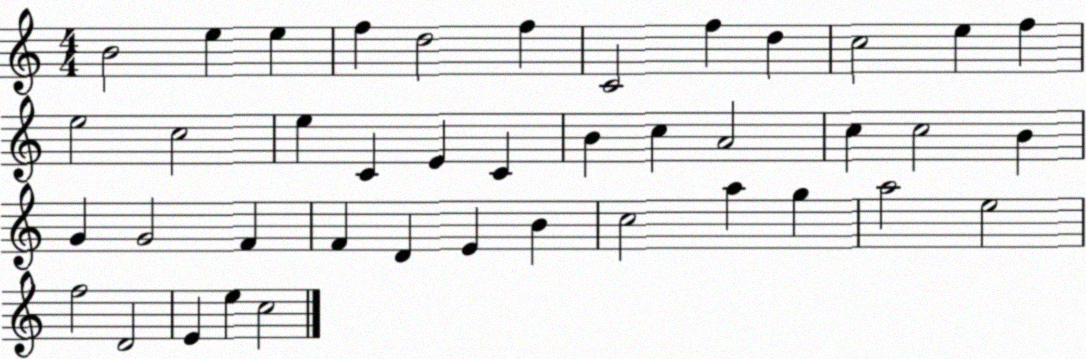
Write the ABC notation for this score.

X:1
T:
M:4/4
L:1/8
K:C
B4 e2 e2 | f2 d4 f2 | C4 f2 d2 | c4 e2 f2 |
e4 c4 | e2 C2 E2 C2 | B2 c2 A4 | c2 c4 B2 |
G2 G4 F2 | F2 D2 E2 B2 | c4 a2 g2 | a4 e4 |
f4 D4 | E2 e2 c4 |]